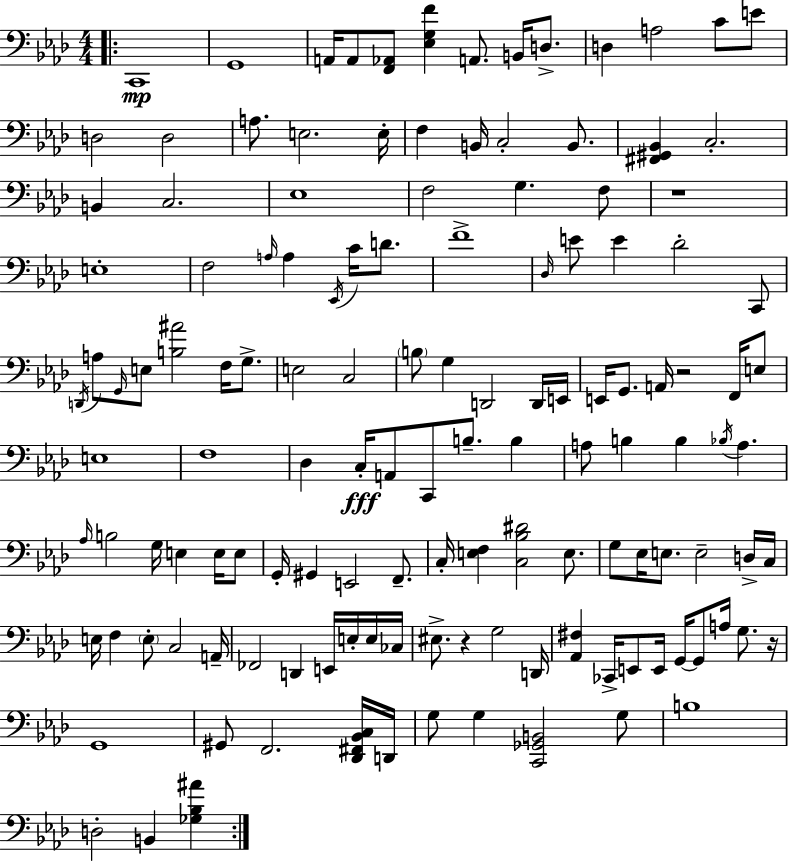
{
  \clef bass
  \numericTimeSignature
  \time 4/4
  \key f \minor
  \repeat volta 2 { \bar ".|:" c,1\mp | g,1 | a,16 a,8 <f, aes,>8 <ees g f'>4 a,8. b,16 d8.-> | d4 a2 c'8 e'8 | \break d2 d2 | a8. e2. e16-. | f4 b,16 c2-. b,8. | <fis, gis, bes,>4 c2.-. | \break b,4 c2. | ees1 | f2 g4. f8 | r1 | \break e1-. | f2 \grace { a16 } a4 \acciaccatura { ees,16 } c'16 d'8. | f'1-> | \grace { des16 } e'8 e'4 des'2-. c,8 | \break \acciaccatura { d,16 } a8 \grace { g,16 } e8 <b ais'>2 f16 g8.-> | e2 c2 | \parenthesize b8 g4 d,2 d,16 e,16 | e,16 g,8. a,16 r2 f,16 e8 | \break e1 | f1 | des4 c16-.\fff a,8 c,8 b8.-- b4 | a8 b4 b4 \acciaccatura { bes16 } a4. | \break \grace { aes16 } b2 g16 e4 e16 e8 | g,16-. gis,4 e,2 f,8.-- | c16-. <e f>4 <c bes dis'>2 e8. | g8 ees16 e8. e2-- d16-> c16 | \break e16 f4 \parenthesize e8-. c2 a,16-- | fes,2 d,4 e,16 e16-. e16 ces16 | eis8.-> r4 g2 d,16 | <aes, fis>4 ces,16-> e,8 e,16 g,16~ g,8 a16 g8. r16 | \break g,1 | gis,8 f,2. <des, fis, bes, c>16 d,16 | g8 g4 <c, ges, b,>2 g8 | b1 | \break d2-. b,4 <ges bes ais'>4 | }
}